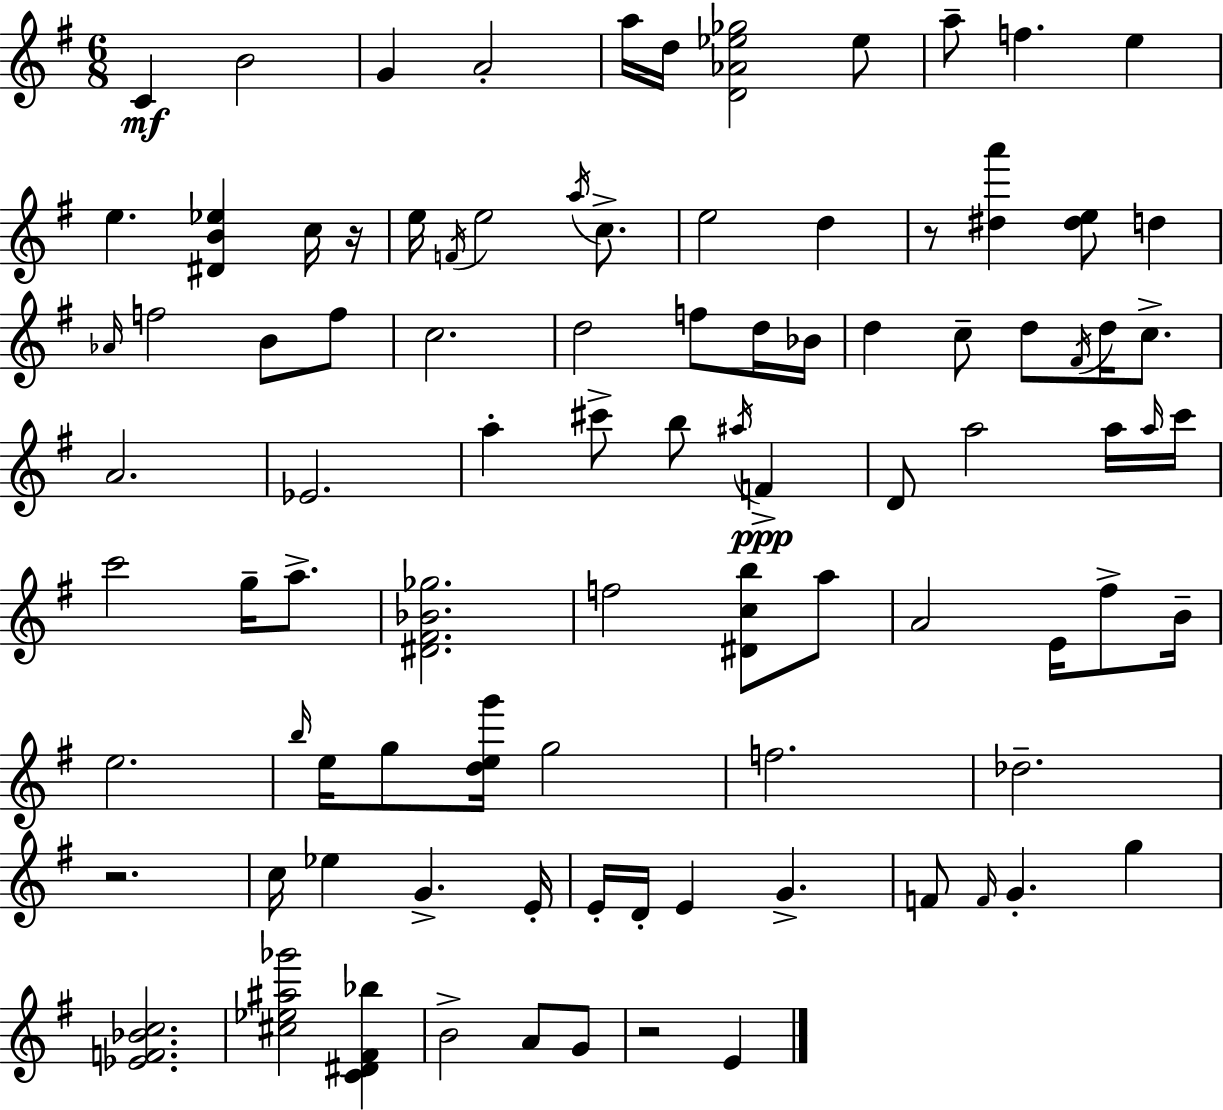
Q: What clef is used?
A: treble